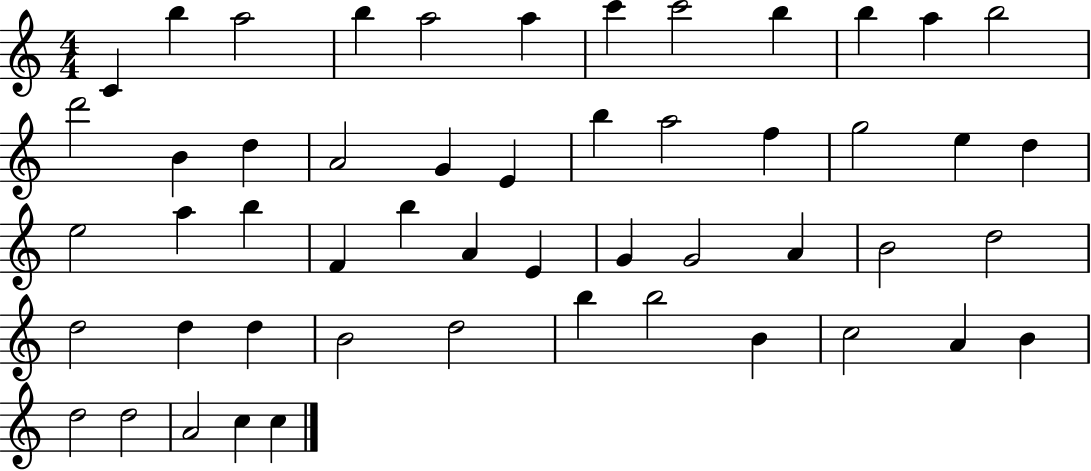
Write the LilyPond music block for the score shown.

{
  \clef treble
  \numericTimeSignature
  \time 4/4
  \key c \major
  c'4 b''4 a''2 | b''4 a''2 a''4 | c'''4 c'''2 b''4 | b''4 a''4 b''2 | \break d'''2 b'4 d''4 | a'2 g'4 e'4 | b''4 a''2 f''4 | g''2 e''4 d''4 | \break e''2 a''4 b''4 | f'4 b''4 a'4 e'4 | g'4 g'2 a'4 | b'2 d''2 | \break d''2 d''4 d''4 | b'2 d''2 | b''4 b''2 b'4 | c''2 a'4 b'4 | \break d''2 d''2 | a'2 c''4 c''4 | \bar "|."
}